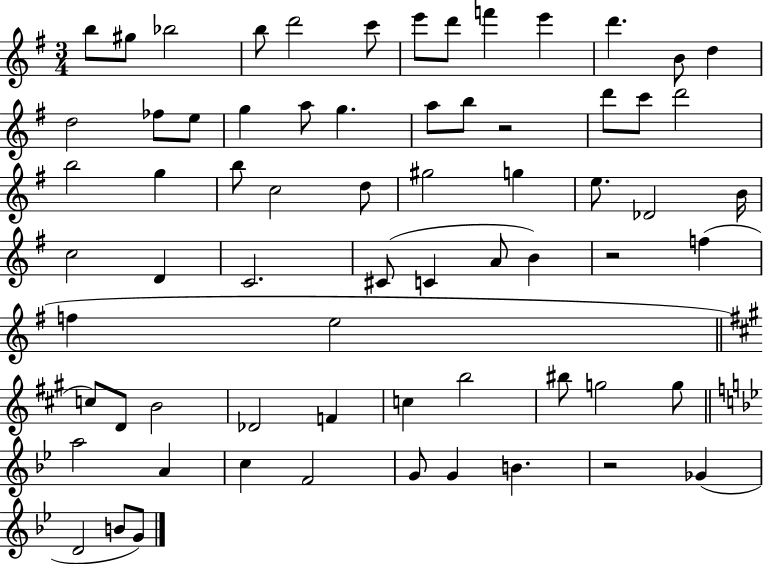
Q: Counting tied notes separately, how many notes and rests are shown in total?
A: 68